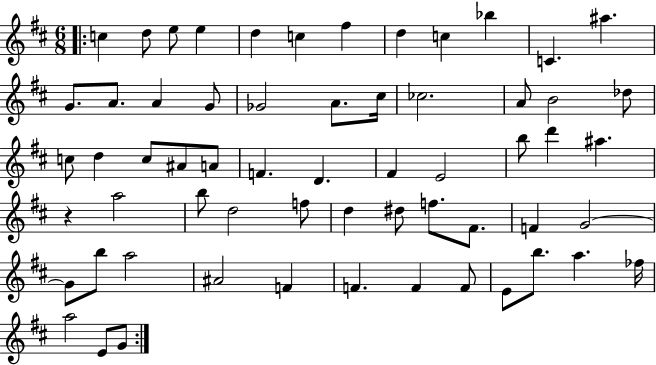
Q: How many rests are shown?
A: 1